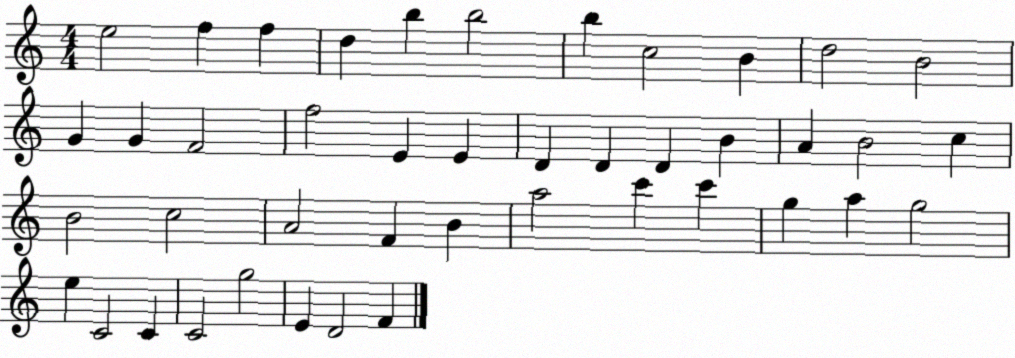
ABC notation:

X:1
T:
M:4/4
L:1/8
K:C
e4 f2 f2 | d2 b2 b4 | b2 c4 B2 | d4 B4 |
G2 G2 F4 | f4 E2 E2 | D2 D2 D2 B2 | A2 B4 c2 |
B4 c4 | A4 F2 B2 | a4 c'2 c'2 | g2 a2 g4 |
e2 C4 C2 | C4 g4 | E2 D4 F2 |]